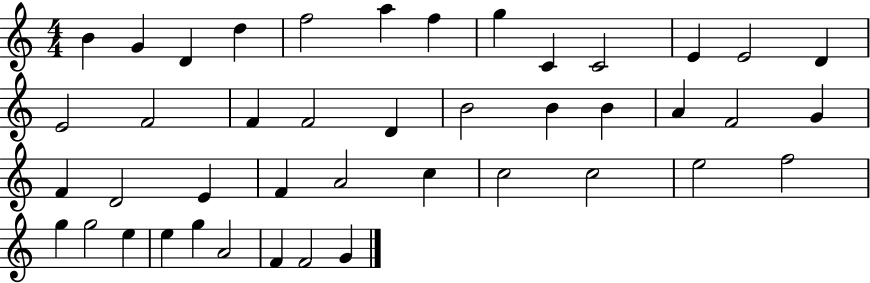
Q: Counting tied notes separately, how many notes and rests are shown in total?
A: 43